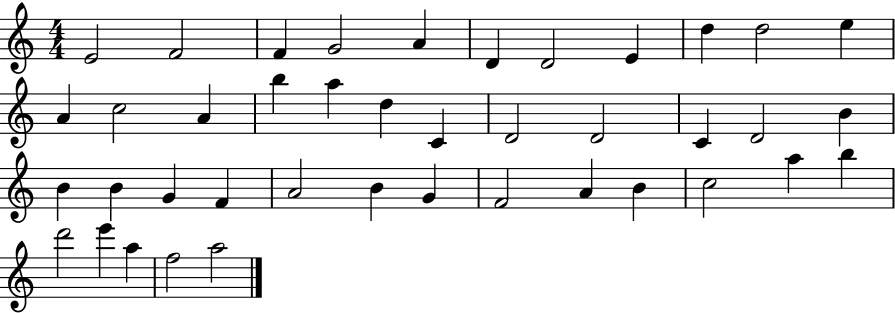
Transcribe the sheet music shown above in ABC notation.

X:1
T:
M:4/4
L:1/8
K:C
E4 F4 | F2 G4 A2 | D2 D4 E2 | d2 d4 e2 |
A2 c4 A2 | b2 a2 d2 C2 | D4 D4 | C2 D4 B2 |
B2 B2 G2 F2 | A4 B2 G2 | F4 A2 B2 | c4 a2 b2 |
d'4 e'2 a2 | f4 a4 |]